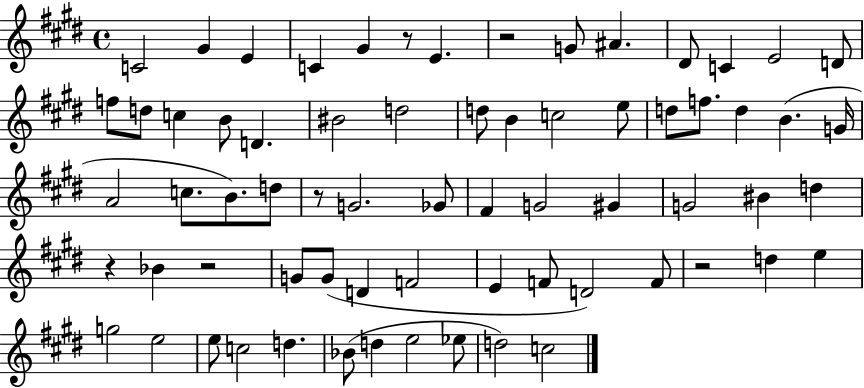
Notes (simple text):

C4/h G#4/q E4/q C4/q G#4/q R/e E4/q. R/h G4/e A#4/q. D#4/e C4/q E4/h D4/e F5/e D5/e C5/q B4/e D4/q. B#4/h D5/h D5/e B4/q C5/h E5/e D5/e F5/e. D5/q B4/q. G4/s A4/h C5/e. B4/e. D5/e R/e G4/h. Gb4/e F#4/q G4/h G#4/q G4/h B#4/q D5/q R/q Bb4/q R/h G4/e G4/e D4/q F4/h E4/q F4/e D4/h F4/e R/h D5/q E5/q G5/h E5/h E5/e C5/h D5/q. Bb4/e D5/q E5/h Eb5/e D5/h C5/h